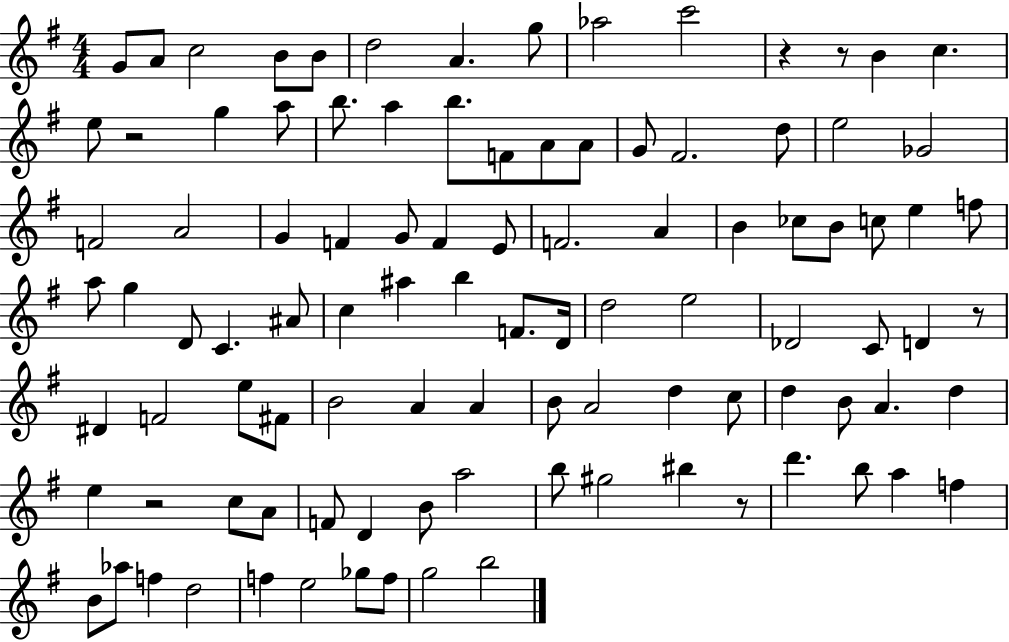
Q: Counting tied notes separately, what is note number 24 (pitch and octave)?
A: D5